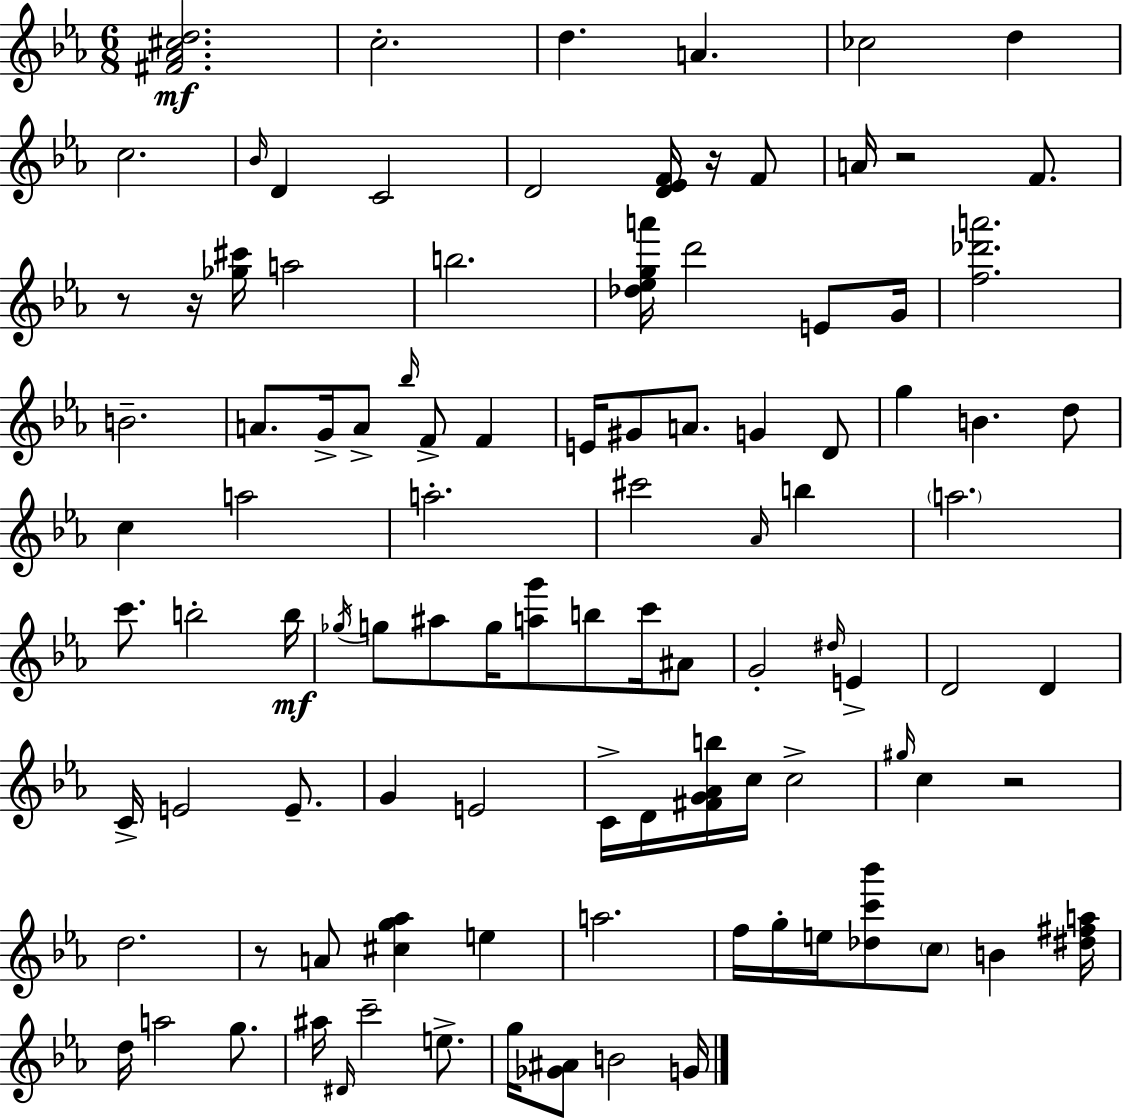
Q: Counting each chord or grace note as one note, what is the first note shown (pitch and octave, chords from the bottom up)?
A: [F#4,Ab4,C#5,D5]